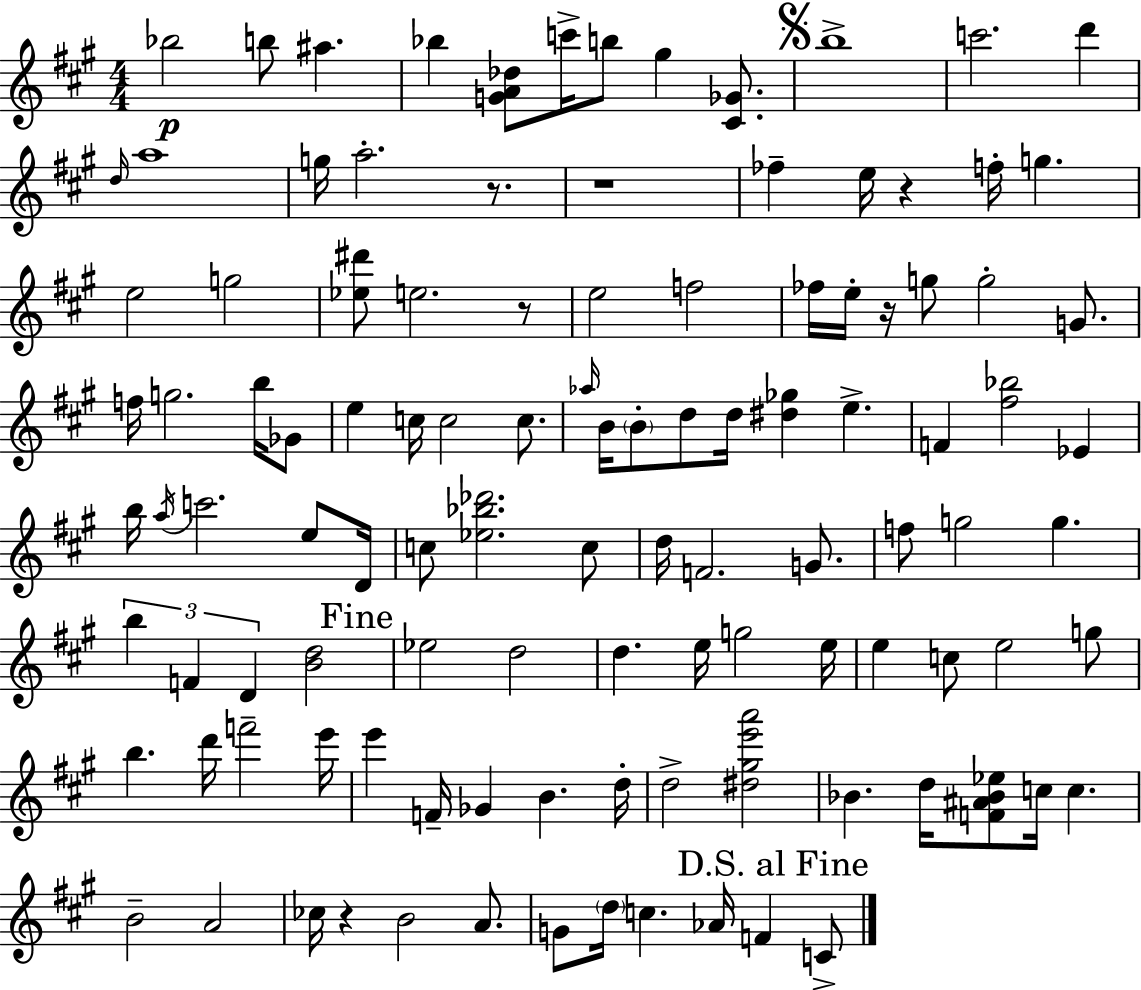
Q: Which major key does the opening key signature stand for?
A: A major